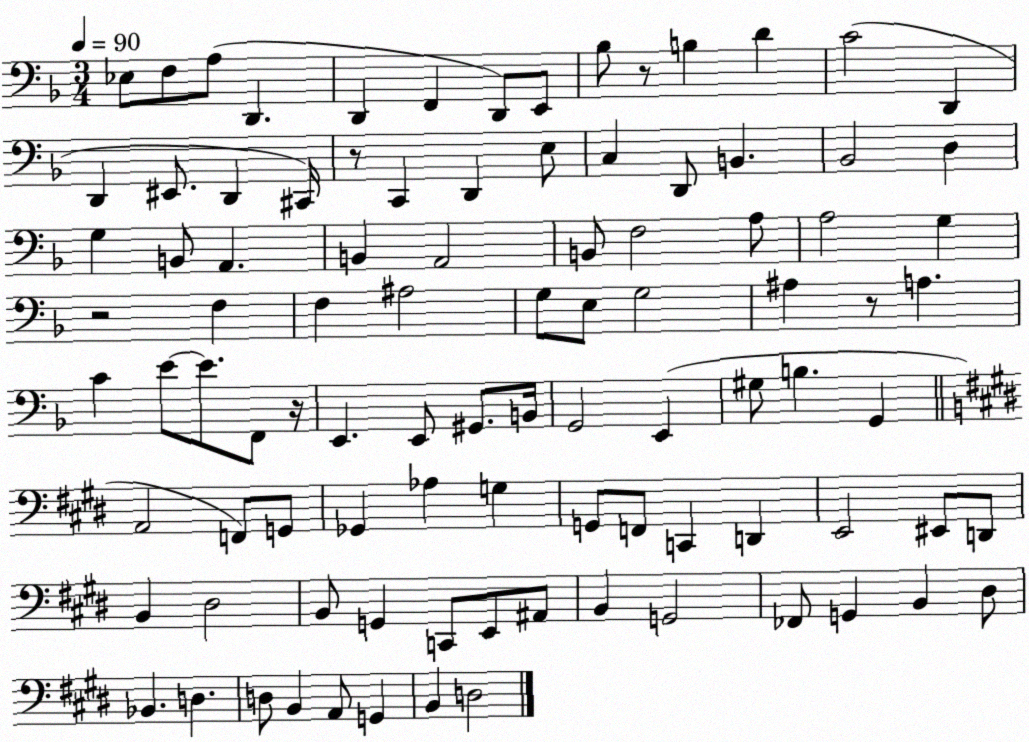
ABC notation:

X:1
T:
M:3/4
L:1/8
Q:1/4=90
K:F clef=bass
_E, F, (A, D,,3 | D,,2 F,,2 D,,) E,, | B, z =B,2 D2 | (C4 D,,2 |
D,,2 ^E,,3/2 D,,2 ^C,,/2) | z C,,2 D,,2 E, | C,2 D,, =B,,3 | B,,4 D,2 |
G,2 =B,, A,,3 | =B,,2 A,,4 | =B,, F,4 A, | A,4 G,2 |
z4 F,2 | F,2 ^A,4 | G, E, G,4 | ^A,2 z =A,3 |
C2 E- E3/2 F,, z/2 | E,,3 E,, ^G,,3/2 =B,,/2 | G,,4 (E,,2 | ^G, =B,3 =G,,2 ||
K:E clef=bass
A,,4 =F,,) =G,, | _G,,2 _A,2 =G,2 | =G,, =F,, =C,,2 =D,,2 | E,,4 ^E,, =D,, |
B,,2 D,4 | B,, =G,,2 =C,, E,, ^A,, | B,,2 =G,,4 | _F,, =G,,2 B,,2 D, |
_B,,3 =D,3 | =D, B,,2 A,, =G,,2 | B,,2 =D,4 |]